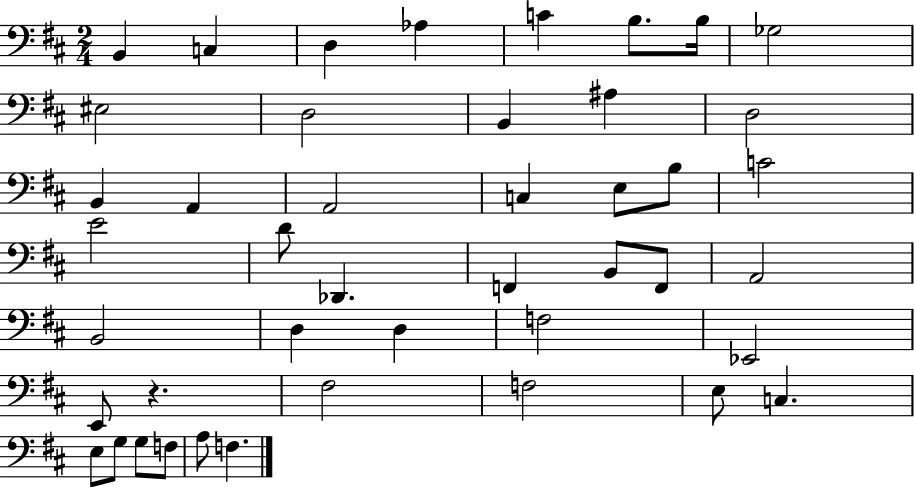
X:1
T:
M:2/4
L:1/8
K:D clef=bass
B,,2 =C,2 | D,2 _A,2 | =C2 B,3/2 B,/2 | _G,4 |
^E,4 | D,4 | B,,2 ^A,2 | D,4 |
B,,2 A,,2 | A,,4 | =C,2 E, B, | =C4 |
E4 | D _D,,3 | =F,,2 B,, =F,, | A,,4 |
B,,4 | D,2 D,2 | =F,4 | _E,,4 |
E,, z3 | F,4 | =F,4 | E, =C,3 |
E, G, G, =F, | A, =F,3 |]